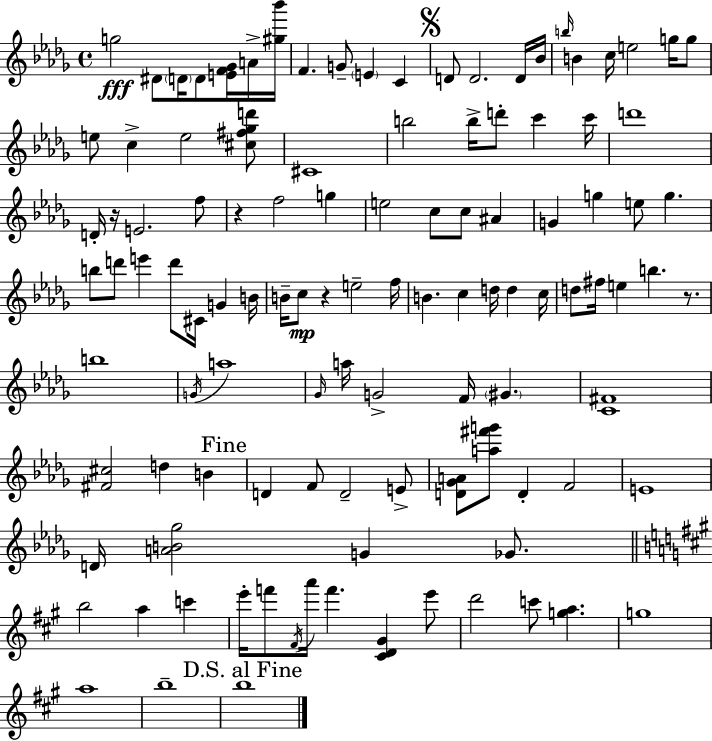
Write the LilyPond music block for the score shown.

{
  \clef treble
  \time 4/4
  \defaultTimeSignature
  \key bes \minor
  g''2\fff dis'8 \parenthesize d'16 d'8 <e' f' ges'>16 a'16-> <gis'' bes'''>16 | f'4. g'8-- \parenthesize e'4 c'4 | \mark \markup { \musicglyph "scripts.segno" } d'8 d'2. d'16 bes'16 | \grace { b''16 } b'4 c''16 e''2 g''16 g''8 | \break e''8 c''4-> e''2 <cis'' fis'' ges'' d'''>8 | cis'1 | b''2 b''16-> d'''8-. c'''4 c'''16 | d'''1 | \break d'16-. r16 e'2. f''8 | r4 f''2 g''4 | e''2 c''8 c''8 ais'4 | g'4 g''4 e''8 g''4. | \break b''8 d'''8 e'''4 d'''8 cis'16 g'4 b'16 | b'16-- c''8\mp r4 e''2-- f''16 | b'4. c''4 d''16 d''4 c''16 | d''8 fis''16 e''4 b''4. r8. | \break b''1 | \acciaccatura { g'16 } a''1 | \grace { ges'16 } a''16 g'2-> f'16 \parenthesize gis'4. | <c' fis'>1 | \break <fis' cis''>2 d''4 b'4 | \once \override Score.RehearsalMark.break-visibility = #begin-of-line-invisible \once \override Score.RehearsalMark.self-alignment-X = #RIGHT \mark "Fine" d'4 f'8 d'2-- e'8-> | <d' ges' a'>8 <a'' fis''' g'''>8 d'4-. f'2 | e'1 | \break d'16 <a' b' ges''>2 g'4 ges'8. | \bar "||" \break \key a \major b''2 a''4 c'''4 | e'''16-. f'''8 \acciaccatura { fis'16 } a'''16 f'''4. <cis' d' gis'>4 e'''8 | d'''2 c'''8 <g'' a''>4. | g''1 | \break a''1 | b''1-- | b''1 | \once \override Score.RehearsalMark.break-visibility = #begin-of-line-invisible \once \override Score.RehearsalMark.self-alignment-X = #RIGHT \mark "D.S. al Fine" \bar "|."
}